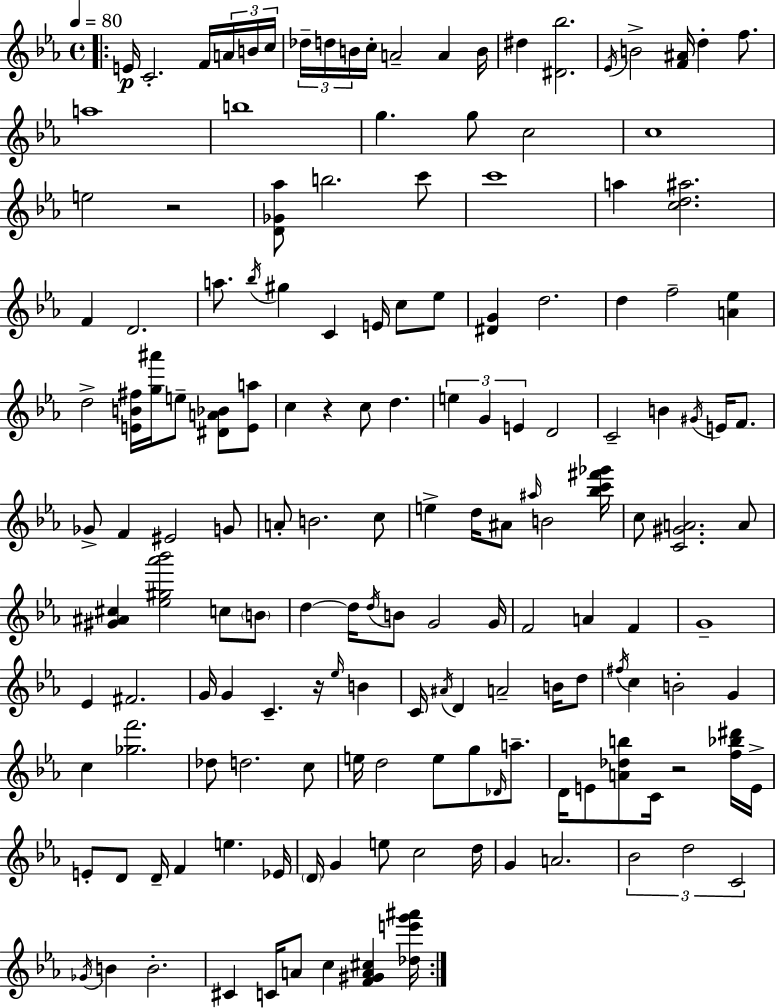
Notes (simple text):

E4/s C4/h. F4/s 3(A4/s B4/s C5/s) 3(Db5/s D5/s B4/s) C5/s A4/h A4/q B4/s D#5/q [D#4,Bb5]/h. {Eb4/s} B4/h [F4,A#4]/s D5/q F5/e. A5/w B5/w G5/q. G5/e C5/h C5/w E5/h R/h [D4,Gb4,Ab5]/e B5/h. C6/e C6/w A5/q [C5,D5,A#5]/h. F4/q D4/h. A5/e. {Bb5/s} G#5/q C4/q E4/s C5/e Eb5/e [D#4,G4]/q D5/h. D5/q F5/h [A4,Eb5]/q D5/h [E4,B4,F#5]/s [G5,A#6]/s E5/e [D#4,A4,Bb4]/e [E4,A5]/e C5/q R/q C5/e D5/q. 3(E5/q G4/q E4/q) D4/h C4/h B4/q {G#4/s} E4/s F4/e. Gb4/e F4/q E#4/h G4/e A4/e B4/h. C5/e E5/q D5/s A#4/e {A#5/s} B4/h [Bb5,C6,F#6,Gb6]/s C5/e [C4,G#4,A4]/h. A4/e [G#4,A#4,C#5]/q [Eb5,G#5,Ab6,Bb6]/h C5/e B4/e D5/q D5/s {D5/s} B4/e G4/h G4/s F4/h A4/q F4/q G4/w Eb4/q F#4/h. G4/s G4/q C4/q. R/s {Eb5/s} B4/q C4/s {A#4/s} D4/q A4/h B4/s D5/e {F#5/s} C5/q B4/h G4/q C5/q [Gb5,F6]/h. Db5/e D5/h. C5/e E5/s D5/h E5/e G5/e {Db4/s} A5/e. D4/s E4/e [A4,Db5,B5]/e C4/s R/h [F5,Bb5,D#6]/s E4/s E4/e D4/e D4/s F4/q E5/q. Eb4/s D4/s G4/q E5/e C5/h D5/s G4/q A4/h. 3(Bb4/h D5/h C4/h) {Gb4/s} B4/q B4/h. C#4/q C4/s A4/e C5/q [F4,G#4,A4,C#5]/q [Db5,E6,G6,A#6]/s